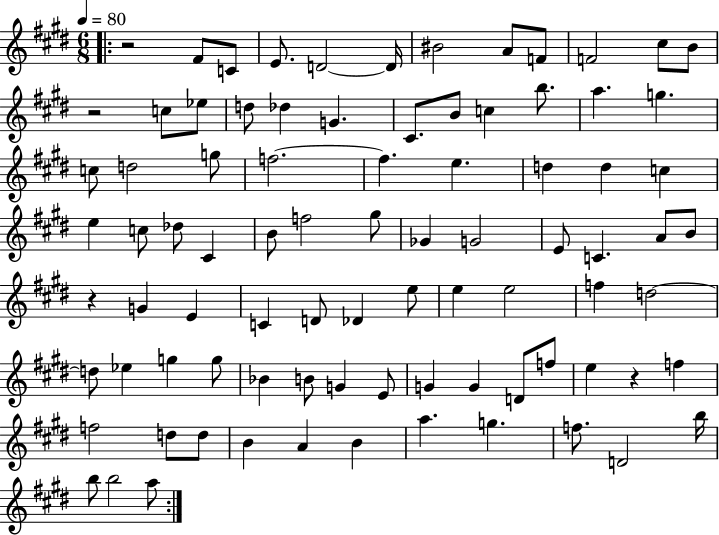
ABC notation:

X:1
T:
M:6/8
L:1/8
Q:1/4=80
K:E
|: z4 F =C | E3/2 =D4- =D/2 | ^B4 A =F | =F4 c B |
z4 =c _e | =d _d2 =G3 | C3/2 B =c2 b3/2 | a3 =g3 |
=c =d4 =g | =f6- | =f3 e3 | =d2 =d2 =c2 |
e2 =c _d ^C2 | B =f4 g | _G2 =G4 | E =C3 A B |
z2 =G2 E2 | =C2 =D _D2 e | e2 e4 | =f2 =d4- |
=d _e2 =g2 =g | _B2 =B =G2 E | =G2 =G2 =D =f | e2 z2 =f2 |
=f4 =d =d | B2 A2 B2 | a3 =g3 | =f3/2 =D4 b/2 |
b b4 a :|